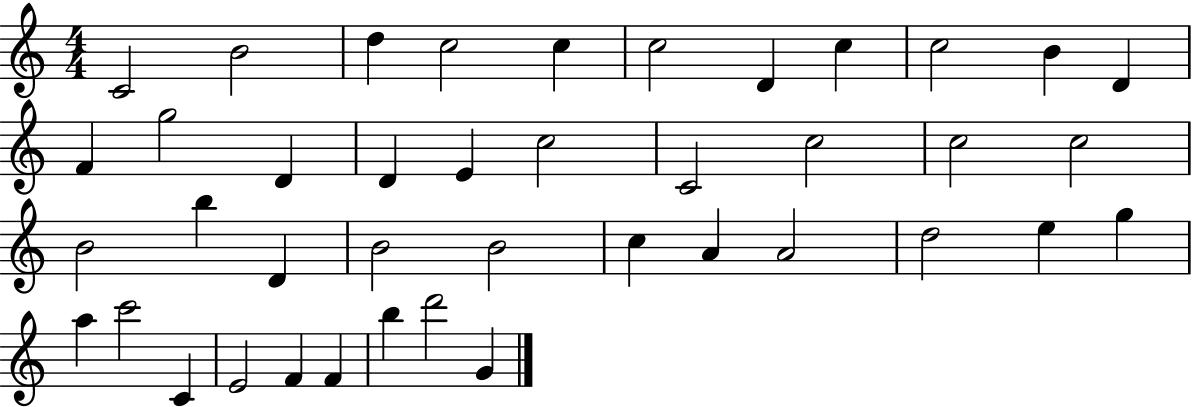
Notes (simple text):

C4/h B4/h D5/q C5/h C5/q C5/h D4/q C5/q C5/h B4/q D4/q F4/q G5/h D4/q D4/q E4/q C5/h C4/h C5/h C5/h C5/h B4/h B5/q D4/q B4/h B4/h C5/q A4/q A4/h D5/h E5/q G5/q A5/q C6/h C4/q E4/h F4/q F4/q B5/q D6/h G4/q